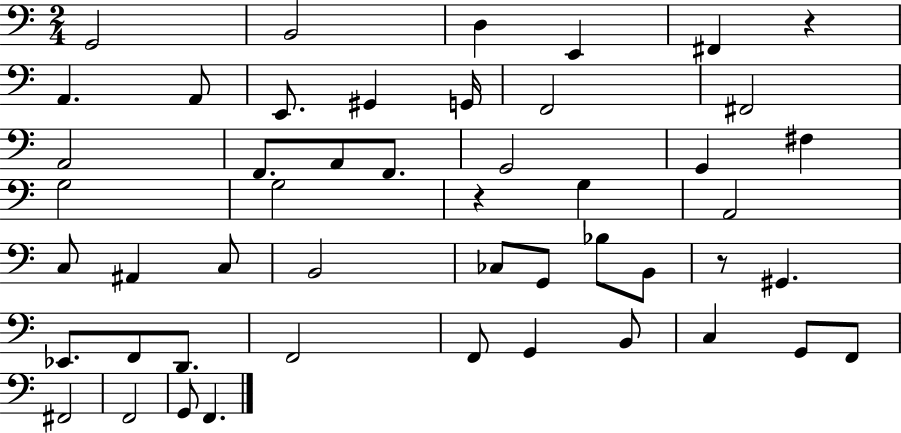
G2/h B2/h D3/q E2/q F#2/q R/q A2/q. A2/e E2/e. G#2/q G2/s F2/h F#2/h A2/h F2/e. A2/e F2/e. G2/h G2/q F#3/q G3/h G3/h R/q G3/q A2/h C3/e A#2/q C3/e B2/h Cb3/e G2/e Bb3/e B2/e R/e G#2/q. Eb2/e. F2/e D2/e. F2/h F2/e G2/q B2/e C3/q G2/e F2/e F#2/h F2/h G2/e F2/q.